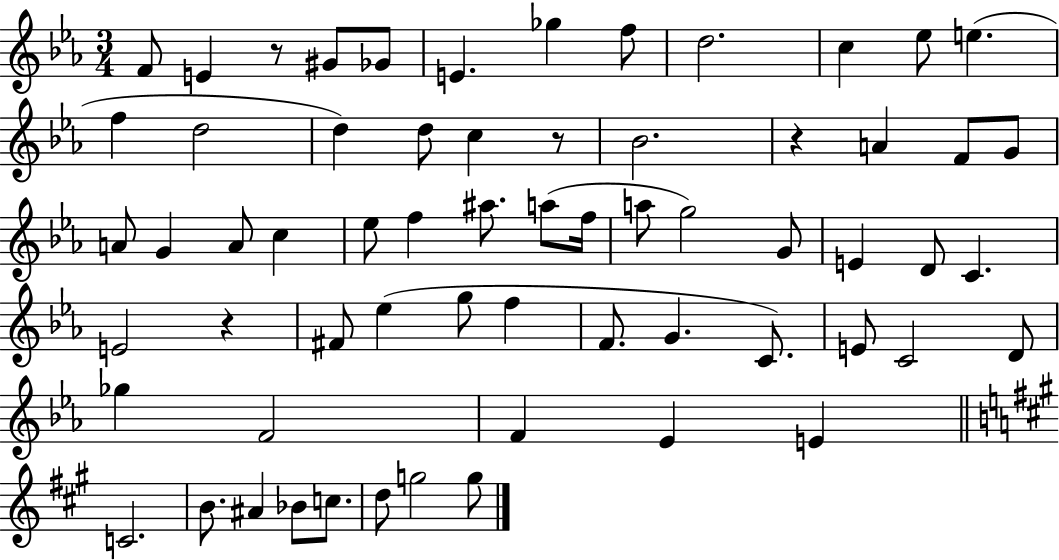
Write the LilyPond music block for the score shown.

{
  \clef treble
  \numericTimeSignature
  \time 3/4
  \key ees \major
  f'8 e'4 r8 gis'8 ges'8 | e'4. ges''4 f''8 | d''2. | c''4 ees''8 e''4.( | \break f''4 d''2 | d''4) d''8 c''4 r8 | bes'2. | r4 a'4 f'8 g'8 | \break a'8 g'4 a'8 c''4 | ees''8 f''4 ais''8. a''8( f''16 | a''8 g''2) g'8 | e'4 d'8 c'4. | \break e'2 r4 | fis'8 ees''4( g''8 f''4 | f'8. g'4. c'8.) | e'8 c'2 d'8 | \break ges''4 f'2 | f'4 ees'4 e'4 | \bar "||" \break \key a \major c'2. | b'8. ais'4 bes'8 c''8. | d''8 g''2 g''8 | \bar "|."
}